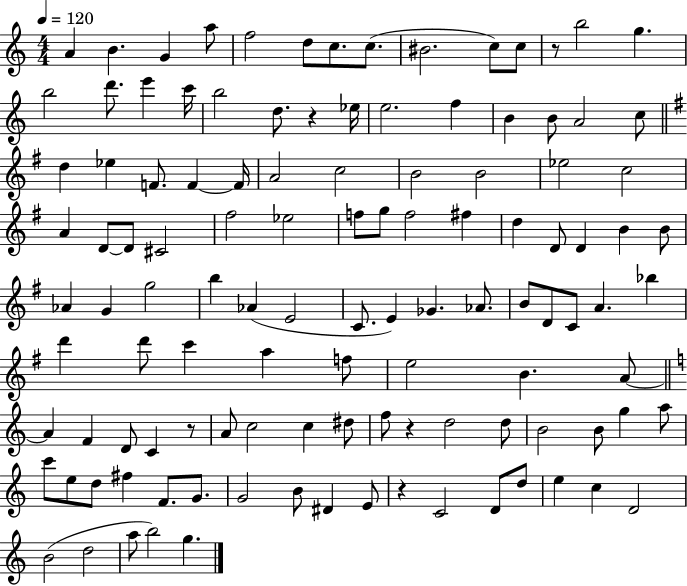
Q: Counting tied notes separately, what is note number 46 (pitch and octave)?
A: F5